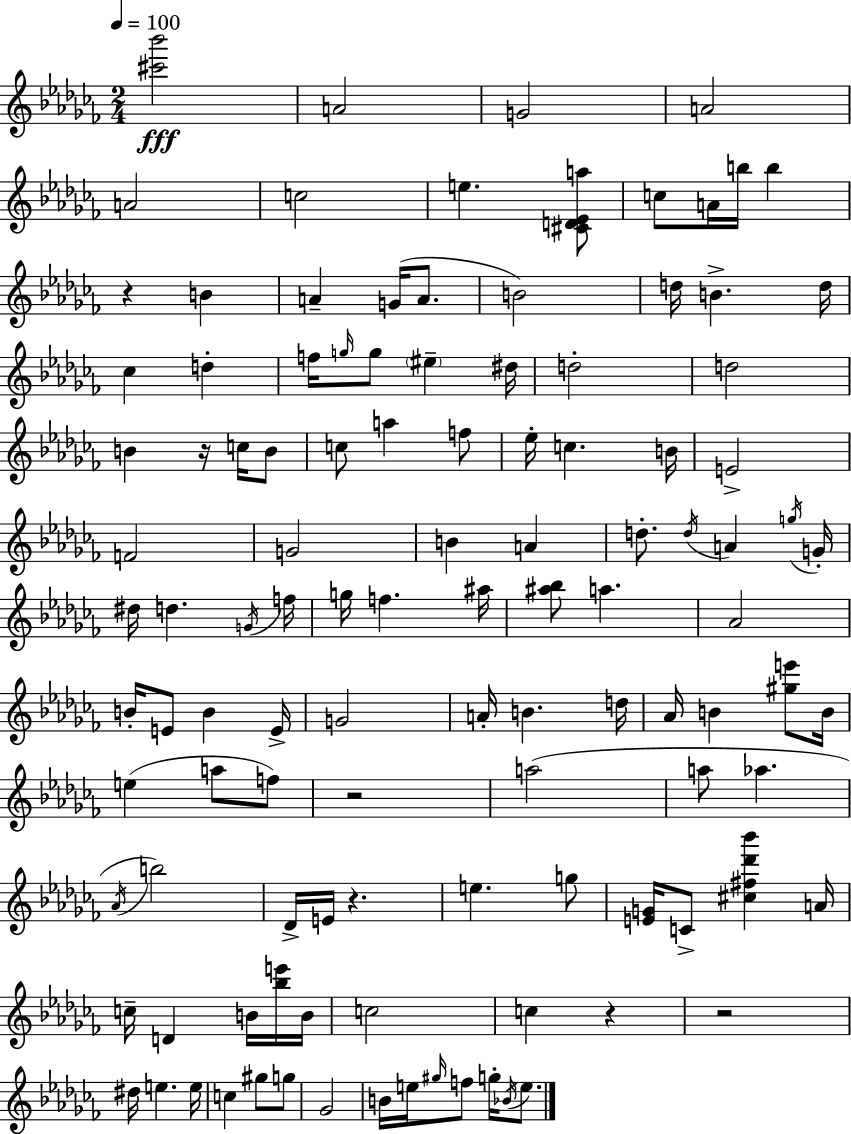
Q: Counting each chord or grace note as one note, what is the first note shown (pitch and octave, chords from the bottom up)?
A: [C#6,Bb6]